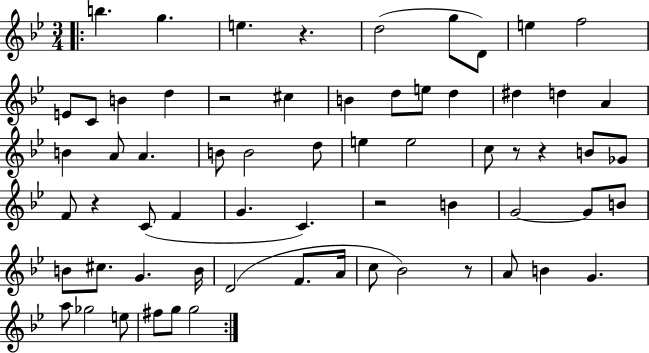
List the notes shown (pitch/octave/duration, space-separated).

B5/q. G5/q. E5/q. R/q. D5/h G5/e D4/e E5/q F5/h E4/e C4/e B4/q D5/q R/h C#5/q B4/q D5/e E5/e D5/q D#5/q D5/q A4/q B4/q A4/e A4/q. B4/e B4/h D5/e E5/q E5/h C5/e R/e R/q B4/e Gb4/e F4/e R/q C4/e F4/q G4/q. C4/q. R/h B4/q G4/h G4/e B4/e B4/e C#5/e. G4/q. B4/s D4/h F4/e. A4/s C5/e Bb4/h R/e A4/e B4/q G4/q. A5/e Gb5/h E5/e F#5/e G5/e G5/h